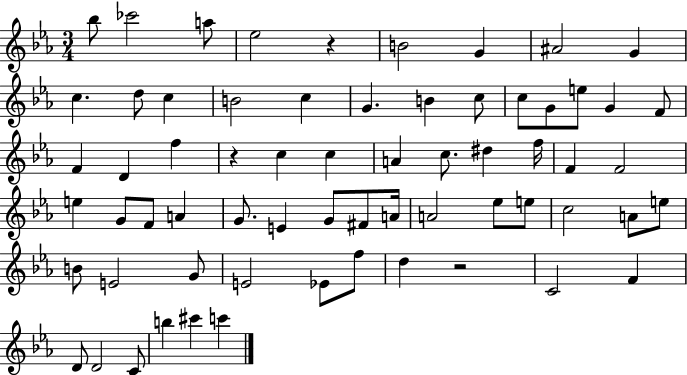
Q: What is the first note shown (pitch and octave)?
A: Bb5